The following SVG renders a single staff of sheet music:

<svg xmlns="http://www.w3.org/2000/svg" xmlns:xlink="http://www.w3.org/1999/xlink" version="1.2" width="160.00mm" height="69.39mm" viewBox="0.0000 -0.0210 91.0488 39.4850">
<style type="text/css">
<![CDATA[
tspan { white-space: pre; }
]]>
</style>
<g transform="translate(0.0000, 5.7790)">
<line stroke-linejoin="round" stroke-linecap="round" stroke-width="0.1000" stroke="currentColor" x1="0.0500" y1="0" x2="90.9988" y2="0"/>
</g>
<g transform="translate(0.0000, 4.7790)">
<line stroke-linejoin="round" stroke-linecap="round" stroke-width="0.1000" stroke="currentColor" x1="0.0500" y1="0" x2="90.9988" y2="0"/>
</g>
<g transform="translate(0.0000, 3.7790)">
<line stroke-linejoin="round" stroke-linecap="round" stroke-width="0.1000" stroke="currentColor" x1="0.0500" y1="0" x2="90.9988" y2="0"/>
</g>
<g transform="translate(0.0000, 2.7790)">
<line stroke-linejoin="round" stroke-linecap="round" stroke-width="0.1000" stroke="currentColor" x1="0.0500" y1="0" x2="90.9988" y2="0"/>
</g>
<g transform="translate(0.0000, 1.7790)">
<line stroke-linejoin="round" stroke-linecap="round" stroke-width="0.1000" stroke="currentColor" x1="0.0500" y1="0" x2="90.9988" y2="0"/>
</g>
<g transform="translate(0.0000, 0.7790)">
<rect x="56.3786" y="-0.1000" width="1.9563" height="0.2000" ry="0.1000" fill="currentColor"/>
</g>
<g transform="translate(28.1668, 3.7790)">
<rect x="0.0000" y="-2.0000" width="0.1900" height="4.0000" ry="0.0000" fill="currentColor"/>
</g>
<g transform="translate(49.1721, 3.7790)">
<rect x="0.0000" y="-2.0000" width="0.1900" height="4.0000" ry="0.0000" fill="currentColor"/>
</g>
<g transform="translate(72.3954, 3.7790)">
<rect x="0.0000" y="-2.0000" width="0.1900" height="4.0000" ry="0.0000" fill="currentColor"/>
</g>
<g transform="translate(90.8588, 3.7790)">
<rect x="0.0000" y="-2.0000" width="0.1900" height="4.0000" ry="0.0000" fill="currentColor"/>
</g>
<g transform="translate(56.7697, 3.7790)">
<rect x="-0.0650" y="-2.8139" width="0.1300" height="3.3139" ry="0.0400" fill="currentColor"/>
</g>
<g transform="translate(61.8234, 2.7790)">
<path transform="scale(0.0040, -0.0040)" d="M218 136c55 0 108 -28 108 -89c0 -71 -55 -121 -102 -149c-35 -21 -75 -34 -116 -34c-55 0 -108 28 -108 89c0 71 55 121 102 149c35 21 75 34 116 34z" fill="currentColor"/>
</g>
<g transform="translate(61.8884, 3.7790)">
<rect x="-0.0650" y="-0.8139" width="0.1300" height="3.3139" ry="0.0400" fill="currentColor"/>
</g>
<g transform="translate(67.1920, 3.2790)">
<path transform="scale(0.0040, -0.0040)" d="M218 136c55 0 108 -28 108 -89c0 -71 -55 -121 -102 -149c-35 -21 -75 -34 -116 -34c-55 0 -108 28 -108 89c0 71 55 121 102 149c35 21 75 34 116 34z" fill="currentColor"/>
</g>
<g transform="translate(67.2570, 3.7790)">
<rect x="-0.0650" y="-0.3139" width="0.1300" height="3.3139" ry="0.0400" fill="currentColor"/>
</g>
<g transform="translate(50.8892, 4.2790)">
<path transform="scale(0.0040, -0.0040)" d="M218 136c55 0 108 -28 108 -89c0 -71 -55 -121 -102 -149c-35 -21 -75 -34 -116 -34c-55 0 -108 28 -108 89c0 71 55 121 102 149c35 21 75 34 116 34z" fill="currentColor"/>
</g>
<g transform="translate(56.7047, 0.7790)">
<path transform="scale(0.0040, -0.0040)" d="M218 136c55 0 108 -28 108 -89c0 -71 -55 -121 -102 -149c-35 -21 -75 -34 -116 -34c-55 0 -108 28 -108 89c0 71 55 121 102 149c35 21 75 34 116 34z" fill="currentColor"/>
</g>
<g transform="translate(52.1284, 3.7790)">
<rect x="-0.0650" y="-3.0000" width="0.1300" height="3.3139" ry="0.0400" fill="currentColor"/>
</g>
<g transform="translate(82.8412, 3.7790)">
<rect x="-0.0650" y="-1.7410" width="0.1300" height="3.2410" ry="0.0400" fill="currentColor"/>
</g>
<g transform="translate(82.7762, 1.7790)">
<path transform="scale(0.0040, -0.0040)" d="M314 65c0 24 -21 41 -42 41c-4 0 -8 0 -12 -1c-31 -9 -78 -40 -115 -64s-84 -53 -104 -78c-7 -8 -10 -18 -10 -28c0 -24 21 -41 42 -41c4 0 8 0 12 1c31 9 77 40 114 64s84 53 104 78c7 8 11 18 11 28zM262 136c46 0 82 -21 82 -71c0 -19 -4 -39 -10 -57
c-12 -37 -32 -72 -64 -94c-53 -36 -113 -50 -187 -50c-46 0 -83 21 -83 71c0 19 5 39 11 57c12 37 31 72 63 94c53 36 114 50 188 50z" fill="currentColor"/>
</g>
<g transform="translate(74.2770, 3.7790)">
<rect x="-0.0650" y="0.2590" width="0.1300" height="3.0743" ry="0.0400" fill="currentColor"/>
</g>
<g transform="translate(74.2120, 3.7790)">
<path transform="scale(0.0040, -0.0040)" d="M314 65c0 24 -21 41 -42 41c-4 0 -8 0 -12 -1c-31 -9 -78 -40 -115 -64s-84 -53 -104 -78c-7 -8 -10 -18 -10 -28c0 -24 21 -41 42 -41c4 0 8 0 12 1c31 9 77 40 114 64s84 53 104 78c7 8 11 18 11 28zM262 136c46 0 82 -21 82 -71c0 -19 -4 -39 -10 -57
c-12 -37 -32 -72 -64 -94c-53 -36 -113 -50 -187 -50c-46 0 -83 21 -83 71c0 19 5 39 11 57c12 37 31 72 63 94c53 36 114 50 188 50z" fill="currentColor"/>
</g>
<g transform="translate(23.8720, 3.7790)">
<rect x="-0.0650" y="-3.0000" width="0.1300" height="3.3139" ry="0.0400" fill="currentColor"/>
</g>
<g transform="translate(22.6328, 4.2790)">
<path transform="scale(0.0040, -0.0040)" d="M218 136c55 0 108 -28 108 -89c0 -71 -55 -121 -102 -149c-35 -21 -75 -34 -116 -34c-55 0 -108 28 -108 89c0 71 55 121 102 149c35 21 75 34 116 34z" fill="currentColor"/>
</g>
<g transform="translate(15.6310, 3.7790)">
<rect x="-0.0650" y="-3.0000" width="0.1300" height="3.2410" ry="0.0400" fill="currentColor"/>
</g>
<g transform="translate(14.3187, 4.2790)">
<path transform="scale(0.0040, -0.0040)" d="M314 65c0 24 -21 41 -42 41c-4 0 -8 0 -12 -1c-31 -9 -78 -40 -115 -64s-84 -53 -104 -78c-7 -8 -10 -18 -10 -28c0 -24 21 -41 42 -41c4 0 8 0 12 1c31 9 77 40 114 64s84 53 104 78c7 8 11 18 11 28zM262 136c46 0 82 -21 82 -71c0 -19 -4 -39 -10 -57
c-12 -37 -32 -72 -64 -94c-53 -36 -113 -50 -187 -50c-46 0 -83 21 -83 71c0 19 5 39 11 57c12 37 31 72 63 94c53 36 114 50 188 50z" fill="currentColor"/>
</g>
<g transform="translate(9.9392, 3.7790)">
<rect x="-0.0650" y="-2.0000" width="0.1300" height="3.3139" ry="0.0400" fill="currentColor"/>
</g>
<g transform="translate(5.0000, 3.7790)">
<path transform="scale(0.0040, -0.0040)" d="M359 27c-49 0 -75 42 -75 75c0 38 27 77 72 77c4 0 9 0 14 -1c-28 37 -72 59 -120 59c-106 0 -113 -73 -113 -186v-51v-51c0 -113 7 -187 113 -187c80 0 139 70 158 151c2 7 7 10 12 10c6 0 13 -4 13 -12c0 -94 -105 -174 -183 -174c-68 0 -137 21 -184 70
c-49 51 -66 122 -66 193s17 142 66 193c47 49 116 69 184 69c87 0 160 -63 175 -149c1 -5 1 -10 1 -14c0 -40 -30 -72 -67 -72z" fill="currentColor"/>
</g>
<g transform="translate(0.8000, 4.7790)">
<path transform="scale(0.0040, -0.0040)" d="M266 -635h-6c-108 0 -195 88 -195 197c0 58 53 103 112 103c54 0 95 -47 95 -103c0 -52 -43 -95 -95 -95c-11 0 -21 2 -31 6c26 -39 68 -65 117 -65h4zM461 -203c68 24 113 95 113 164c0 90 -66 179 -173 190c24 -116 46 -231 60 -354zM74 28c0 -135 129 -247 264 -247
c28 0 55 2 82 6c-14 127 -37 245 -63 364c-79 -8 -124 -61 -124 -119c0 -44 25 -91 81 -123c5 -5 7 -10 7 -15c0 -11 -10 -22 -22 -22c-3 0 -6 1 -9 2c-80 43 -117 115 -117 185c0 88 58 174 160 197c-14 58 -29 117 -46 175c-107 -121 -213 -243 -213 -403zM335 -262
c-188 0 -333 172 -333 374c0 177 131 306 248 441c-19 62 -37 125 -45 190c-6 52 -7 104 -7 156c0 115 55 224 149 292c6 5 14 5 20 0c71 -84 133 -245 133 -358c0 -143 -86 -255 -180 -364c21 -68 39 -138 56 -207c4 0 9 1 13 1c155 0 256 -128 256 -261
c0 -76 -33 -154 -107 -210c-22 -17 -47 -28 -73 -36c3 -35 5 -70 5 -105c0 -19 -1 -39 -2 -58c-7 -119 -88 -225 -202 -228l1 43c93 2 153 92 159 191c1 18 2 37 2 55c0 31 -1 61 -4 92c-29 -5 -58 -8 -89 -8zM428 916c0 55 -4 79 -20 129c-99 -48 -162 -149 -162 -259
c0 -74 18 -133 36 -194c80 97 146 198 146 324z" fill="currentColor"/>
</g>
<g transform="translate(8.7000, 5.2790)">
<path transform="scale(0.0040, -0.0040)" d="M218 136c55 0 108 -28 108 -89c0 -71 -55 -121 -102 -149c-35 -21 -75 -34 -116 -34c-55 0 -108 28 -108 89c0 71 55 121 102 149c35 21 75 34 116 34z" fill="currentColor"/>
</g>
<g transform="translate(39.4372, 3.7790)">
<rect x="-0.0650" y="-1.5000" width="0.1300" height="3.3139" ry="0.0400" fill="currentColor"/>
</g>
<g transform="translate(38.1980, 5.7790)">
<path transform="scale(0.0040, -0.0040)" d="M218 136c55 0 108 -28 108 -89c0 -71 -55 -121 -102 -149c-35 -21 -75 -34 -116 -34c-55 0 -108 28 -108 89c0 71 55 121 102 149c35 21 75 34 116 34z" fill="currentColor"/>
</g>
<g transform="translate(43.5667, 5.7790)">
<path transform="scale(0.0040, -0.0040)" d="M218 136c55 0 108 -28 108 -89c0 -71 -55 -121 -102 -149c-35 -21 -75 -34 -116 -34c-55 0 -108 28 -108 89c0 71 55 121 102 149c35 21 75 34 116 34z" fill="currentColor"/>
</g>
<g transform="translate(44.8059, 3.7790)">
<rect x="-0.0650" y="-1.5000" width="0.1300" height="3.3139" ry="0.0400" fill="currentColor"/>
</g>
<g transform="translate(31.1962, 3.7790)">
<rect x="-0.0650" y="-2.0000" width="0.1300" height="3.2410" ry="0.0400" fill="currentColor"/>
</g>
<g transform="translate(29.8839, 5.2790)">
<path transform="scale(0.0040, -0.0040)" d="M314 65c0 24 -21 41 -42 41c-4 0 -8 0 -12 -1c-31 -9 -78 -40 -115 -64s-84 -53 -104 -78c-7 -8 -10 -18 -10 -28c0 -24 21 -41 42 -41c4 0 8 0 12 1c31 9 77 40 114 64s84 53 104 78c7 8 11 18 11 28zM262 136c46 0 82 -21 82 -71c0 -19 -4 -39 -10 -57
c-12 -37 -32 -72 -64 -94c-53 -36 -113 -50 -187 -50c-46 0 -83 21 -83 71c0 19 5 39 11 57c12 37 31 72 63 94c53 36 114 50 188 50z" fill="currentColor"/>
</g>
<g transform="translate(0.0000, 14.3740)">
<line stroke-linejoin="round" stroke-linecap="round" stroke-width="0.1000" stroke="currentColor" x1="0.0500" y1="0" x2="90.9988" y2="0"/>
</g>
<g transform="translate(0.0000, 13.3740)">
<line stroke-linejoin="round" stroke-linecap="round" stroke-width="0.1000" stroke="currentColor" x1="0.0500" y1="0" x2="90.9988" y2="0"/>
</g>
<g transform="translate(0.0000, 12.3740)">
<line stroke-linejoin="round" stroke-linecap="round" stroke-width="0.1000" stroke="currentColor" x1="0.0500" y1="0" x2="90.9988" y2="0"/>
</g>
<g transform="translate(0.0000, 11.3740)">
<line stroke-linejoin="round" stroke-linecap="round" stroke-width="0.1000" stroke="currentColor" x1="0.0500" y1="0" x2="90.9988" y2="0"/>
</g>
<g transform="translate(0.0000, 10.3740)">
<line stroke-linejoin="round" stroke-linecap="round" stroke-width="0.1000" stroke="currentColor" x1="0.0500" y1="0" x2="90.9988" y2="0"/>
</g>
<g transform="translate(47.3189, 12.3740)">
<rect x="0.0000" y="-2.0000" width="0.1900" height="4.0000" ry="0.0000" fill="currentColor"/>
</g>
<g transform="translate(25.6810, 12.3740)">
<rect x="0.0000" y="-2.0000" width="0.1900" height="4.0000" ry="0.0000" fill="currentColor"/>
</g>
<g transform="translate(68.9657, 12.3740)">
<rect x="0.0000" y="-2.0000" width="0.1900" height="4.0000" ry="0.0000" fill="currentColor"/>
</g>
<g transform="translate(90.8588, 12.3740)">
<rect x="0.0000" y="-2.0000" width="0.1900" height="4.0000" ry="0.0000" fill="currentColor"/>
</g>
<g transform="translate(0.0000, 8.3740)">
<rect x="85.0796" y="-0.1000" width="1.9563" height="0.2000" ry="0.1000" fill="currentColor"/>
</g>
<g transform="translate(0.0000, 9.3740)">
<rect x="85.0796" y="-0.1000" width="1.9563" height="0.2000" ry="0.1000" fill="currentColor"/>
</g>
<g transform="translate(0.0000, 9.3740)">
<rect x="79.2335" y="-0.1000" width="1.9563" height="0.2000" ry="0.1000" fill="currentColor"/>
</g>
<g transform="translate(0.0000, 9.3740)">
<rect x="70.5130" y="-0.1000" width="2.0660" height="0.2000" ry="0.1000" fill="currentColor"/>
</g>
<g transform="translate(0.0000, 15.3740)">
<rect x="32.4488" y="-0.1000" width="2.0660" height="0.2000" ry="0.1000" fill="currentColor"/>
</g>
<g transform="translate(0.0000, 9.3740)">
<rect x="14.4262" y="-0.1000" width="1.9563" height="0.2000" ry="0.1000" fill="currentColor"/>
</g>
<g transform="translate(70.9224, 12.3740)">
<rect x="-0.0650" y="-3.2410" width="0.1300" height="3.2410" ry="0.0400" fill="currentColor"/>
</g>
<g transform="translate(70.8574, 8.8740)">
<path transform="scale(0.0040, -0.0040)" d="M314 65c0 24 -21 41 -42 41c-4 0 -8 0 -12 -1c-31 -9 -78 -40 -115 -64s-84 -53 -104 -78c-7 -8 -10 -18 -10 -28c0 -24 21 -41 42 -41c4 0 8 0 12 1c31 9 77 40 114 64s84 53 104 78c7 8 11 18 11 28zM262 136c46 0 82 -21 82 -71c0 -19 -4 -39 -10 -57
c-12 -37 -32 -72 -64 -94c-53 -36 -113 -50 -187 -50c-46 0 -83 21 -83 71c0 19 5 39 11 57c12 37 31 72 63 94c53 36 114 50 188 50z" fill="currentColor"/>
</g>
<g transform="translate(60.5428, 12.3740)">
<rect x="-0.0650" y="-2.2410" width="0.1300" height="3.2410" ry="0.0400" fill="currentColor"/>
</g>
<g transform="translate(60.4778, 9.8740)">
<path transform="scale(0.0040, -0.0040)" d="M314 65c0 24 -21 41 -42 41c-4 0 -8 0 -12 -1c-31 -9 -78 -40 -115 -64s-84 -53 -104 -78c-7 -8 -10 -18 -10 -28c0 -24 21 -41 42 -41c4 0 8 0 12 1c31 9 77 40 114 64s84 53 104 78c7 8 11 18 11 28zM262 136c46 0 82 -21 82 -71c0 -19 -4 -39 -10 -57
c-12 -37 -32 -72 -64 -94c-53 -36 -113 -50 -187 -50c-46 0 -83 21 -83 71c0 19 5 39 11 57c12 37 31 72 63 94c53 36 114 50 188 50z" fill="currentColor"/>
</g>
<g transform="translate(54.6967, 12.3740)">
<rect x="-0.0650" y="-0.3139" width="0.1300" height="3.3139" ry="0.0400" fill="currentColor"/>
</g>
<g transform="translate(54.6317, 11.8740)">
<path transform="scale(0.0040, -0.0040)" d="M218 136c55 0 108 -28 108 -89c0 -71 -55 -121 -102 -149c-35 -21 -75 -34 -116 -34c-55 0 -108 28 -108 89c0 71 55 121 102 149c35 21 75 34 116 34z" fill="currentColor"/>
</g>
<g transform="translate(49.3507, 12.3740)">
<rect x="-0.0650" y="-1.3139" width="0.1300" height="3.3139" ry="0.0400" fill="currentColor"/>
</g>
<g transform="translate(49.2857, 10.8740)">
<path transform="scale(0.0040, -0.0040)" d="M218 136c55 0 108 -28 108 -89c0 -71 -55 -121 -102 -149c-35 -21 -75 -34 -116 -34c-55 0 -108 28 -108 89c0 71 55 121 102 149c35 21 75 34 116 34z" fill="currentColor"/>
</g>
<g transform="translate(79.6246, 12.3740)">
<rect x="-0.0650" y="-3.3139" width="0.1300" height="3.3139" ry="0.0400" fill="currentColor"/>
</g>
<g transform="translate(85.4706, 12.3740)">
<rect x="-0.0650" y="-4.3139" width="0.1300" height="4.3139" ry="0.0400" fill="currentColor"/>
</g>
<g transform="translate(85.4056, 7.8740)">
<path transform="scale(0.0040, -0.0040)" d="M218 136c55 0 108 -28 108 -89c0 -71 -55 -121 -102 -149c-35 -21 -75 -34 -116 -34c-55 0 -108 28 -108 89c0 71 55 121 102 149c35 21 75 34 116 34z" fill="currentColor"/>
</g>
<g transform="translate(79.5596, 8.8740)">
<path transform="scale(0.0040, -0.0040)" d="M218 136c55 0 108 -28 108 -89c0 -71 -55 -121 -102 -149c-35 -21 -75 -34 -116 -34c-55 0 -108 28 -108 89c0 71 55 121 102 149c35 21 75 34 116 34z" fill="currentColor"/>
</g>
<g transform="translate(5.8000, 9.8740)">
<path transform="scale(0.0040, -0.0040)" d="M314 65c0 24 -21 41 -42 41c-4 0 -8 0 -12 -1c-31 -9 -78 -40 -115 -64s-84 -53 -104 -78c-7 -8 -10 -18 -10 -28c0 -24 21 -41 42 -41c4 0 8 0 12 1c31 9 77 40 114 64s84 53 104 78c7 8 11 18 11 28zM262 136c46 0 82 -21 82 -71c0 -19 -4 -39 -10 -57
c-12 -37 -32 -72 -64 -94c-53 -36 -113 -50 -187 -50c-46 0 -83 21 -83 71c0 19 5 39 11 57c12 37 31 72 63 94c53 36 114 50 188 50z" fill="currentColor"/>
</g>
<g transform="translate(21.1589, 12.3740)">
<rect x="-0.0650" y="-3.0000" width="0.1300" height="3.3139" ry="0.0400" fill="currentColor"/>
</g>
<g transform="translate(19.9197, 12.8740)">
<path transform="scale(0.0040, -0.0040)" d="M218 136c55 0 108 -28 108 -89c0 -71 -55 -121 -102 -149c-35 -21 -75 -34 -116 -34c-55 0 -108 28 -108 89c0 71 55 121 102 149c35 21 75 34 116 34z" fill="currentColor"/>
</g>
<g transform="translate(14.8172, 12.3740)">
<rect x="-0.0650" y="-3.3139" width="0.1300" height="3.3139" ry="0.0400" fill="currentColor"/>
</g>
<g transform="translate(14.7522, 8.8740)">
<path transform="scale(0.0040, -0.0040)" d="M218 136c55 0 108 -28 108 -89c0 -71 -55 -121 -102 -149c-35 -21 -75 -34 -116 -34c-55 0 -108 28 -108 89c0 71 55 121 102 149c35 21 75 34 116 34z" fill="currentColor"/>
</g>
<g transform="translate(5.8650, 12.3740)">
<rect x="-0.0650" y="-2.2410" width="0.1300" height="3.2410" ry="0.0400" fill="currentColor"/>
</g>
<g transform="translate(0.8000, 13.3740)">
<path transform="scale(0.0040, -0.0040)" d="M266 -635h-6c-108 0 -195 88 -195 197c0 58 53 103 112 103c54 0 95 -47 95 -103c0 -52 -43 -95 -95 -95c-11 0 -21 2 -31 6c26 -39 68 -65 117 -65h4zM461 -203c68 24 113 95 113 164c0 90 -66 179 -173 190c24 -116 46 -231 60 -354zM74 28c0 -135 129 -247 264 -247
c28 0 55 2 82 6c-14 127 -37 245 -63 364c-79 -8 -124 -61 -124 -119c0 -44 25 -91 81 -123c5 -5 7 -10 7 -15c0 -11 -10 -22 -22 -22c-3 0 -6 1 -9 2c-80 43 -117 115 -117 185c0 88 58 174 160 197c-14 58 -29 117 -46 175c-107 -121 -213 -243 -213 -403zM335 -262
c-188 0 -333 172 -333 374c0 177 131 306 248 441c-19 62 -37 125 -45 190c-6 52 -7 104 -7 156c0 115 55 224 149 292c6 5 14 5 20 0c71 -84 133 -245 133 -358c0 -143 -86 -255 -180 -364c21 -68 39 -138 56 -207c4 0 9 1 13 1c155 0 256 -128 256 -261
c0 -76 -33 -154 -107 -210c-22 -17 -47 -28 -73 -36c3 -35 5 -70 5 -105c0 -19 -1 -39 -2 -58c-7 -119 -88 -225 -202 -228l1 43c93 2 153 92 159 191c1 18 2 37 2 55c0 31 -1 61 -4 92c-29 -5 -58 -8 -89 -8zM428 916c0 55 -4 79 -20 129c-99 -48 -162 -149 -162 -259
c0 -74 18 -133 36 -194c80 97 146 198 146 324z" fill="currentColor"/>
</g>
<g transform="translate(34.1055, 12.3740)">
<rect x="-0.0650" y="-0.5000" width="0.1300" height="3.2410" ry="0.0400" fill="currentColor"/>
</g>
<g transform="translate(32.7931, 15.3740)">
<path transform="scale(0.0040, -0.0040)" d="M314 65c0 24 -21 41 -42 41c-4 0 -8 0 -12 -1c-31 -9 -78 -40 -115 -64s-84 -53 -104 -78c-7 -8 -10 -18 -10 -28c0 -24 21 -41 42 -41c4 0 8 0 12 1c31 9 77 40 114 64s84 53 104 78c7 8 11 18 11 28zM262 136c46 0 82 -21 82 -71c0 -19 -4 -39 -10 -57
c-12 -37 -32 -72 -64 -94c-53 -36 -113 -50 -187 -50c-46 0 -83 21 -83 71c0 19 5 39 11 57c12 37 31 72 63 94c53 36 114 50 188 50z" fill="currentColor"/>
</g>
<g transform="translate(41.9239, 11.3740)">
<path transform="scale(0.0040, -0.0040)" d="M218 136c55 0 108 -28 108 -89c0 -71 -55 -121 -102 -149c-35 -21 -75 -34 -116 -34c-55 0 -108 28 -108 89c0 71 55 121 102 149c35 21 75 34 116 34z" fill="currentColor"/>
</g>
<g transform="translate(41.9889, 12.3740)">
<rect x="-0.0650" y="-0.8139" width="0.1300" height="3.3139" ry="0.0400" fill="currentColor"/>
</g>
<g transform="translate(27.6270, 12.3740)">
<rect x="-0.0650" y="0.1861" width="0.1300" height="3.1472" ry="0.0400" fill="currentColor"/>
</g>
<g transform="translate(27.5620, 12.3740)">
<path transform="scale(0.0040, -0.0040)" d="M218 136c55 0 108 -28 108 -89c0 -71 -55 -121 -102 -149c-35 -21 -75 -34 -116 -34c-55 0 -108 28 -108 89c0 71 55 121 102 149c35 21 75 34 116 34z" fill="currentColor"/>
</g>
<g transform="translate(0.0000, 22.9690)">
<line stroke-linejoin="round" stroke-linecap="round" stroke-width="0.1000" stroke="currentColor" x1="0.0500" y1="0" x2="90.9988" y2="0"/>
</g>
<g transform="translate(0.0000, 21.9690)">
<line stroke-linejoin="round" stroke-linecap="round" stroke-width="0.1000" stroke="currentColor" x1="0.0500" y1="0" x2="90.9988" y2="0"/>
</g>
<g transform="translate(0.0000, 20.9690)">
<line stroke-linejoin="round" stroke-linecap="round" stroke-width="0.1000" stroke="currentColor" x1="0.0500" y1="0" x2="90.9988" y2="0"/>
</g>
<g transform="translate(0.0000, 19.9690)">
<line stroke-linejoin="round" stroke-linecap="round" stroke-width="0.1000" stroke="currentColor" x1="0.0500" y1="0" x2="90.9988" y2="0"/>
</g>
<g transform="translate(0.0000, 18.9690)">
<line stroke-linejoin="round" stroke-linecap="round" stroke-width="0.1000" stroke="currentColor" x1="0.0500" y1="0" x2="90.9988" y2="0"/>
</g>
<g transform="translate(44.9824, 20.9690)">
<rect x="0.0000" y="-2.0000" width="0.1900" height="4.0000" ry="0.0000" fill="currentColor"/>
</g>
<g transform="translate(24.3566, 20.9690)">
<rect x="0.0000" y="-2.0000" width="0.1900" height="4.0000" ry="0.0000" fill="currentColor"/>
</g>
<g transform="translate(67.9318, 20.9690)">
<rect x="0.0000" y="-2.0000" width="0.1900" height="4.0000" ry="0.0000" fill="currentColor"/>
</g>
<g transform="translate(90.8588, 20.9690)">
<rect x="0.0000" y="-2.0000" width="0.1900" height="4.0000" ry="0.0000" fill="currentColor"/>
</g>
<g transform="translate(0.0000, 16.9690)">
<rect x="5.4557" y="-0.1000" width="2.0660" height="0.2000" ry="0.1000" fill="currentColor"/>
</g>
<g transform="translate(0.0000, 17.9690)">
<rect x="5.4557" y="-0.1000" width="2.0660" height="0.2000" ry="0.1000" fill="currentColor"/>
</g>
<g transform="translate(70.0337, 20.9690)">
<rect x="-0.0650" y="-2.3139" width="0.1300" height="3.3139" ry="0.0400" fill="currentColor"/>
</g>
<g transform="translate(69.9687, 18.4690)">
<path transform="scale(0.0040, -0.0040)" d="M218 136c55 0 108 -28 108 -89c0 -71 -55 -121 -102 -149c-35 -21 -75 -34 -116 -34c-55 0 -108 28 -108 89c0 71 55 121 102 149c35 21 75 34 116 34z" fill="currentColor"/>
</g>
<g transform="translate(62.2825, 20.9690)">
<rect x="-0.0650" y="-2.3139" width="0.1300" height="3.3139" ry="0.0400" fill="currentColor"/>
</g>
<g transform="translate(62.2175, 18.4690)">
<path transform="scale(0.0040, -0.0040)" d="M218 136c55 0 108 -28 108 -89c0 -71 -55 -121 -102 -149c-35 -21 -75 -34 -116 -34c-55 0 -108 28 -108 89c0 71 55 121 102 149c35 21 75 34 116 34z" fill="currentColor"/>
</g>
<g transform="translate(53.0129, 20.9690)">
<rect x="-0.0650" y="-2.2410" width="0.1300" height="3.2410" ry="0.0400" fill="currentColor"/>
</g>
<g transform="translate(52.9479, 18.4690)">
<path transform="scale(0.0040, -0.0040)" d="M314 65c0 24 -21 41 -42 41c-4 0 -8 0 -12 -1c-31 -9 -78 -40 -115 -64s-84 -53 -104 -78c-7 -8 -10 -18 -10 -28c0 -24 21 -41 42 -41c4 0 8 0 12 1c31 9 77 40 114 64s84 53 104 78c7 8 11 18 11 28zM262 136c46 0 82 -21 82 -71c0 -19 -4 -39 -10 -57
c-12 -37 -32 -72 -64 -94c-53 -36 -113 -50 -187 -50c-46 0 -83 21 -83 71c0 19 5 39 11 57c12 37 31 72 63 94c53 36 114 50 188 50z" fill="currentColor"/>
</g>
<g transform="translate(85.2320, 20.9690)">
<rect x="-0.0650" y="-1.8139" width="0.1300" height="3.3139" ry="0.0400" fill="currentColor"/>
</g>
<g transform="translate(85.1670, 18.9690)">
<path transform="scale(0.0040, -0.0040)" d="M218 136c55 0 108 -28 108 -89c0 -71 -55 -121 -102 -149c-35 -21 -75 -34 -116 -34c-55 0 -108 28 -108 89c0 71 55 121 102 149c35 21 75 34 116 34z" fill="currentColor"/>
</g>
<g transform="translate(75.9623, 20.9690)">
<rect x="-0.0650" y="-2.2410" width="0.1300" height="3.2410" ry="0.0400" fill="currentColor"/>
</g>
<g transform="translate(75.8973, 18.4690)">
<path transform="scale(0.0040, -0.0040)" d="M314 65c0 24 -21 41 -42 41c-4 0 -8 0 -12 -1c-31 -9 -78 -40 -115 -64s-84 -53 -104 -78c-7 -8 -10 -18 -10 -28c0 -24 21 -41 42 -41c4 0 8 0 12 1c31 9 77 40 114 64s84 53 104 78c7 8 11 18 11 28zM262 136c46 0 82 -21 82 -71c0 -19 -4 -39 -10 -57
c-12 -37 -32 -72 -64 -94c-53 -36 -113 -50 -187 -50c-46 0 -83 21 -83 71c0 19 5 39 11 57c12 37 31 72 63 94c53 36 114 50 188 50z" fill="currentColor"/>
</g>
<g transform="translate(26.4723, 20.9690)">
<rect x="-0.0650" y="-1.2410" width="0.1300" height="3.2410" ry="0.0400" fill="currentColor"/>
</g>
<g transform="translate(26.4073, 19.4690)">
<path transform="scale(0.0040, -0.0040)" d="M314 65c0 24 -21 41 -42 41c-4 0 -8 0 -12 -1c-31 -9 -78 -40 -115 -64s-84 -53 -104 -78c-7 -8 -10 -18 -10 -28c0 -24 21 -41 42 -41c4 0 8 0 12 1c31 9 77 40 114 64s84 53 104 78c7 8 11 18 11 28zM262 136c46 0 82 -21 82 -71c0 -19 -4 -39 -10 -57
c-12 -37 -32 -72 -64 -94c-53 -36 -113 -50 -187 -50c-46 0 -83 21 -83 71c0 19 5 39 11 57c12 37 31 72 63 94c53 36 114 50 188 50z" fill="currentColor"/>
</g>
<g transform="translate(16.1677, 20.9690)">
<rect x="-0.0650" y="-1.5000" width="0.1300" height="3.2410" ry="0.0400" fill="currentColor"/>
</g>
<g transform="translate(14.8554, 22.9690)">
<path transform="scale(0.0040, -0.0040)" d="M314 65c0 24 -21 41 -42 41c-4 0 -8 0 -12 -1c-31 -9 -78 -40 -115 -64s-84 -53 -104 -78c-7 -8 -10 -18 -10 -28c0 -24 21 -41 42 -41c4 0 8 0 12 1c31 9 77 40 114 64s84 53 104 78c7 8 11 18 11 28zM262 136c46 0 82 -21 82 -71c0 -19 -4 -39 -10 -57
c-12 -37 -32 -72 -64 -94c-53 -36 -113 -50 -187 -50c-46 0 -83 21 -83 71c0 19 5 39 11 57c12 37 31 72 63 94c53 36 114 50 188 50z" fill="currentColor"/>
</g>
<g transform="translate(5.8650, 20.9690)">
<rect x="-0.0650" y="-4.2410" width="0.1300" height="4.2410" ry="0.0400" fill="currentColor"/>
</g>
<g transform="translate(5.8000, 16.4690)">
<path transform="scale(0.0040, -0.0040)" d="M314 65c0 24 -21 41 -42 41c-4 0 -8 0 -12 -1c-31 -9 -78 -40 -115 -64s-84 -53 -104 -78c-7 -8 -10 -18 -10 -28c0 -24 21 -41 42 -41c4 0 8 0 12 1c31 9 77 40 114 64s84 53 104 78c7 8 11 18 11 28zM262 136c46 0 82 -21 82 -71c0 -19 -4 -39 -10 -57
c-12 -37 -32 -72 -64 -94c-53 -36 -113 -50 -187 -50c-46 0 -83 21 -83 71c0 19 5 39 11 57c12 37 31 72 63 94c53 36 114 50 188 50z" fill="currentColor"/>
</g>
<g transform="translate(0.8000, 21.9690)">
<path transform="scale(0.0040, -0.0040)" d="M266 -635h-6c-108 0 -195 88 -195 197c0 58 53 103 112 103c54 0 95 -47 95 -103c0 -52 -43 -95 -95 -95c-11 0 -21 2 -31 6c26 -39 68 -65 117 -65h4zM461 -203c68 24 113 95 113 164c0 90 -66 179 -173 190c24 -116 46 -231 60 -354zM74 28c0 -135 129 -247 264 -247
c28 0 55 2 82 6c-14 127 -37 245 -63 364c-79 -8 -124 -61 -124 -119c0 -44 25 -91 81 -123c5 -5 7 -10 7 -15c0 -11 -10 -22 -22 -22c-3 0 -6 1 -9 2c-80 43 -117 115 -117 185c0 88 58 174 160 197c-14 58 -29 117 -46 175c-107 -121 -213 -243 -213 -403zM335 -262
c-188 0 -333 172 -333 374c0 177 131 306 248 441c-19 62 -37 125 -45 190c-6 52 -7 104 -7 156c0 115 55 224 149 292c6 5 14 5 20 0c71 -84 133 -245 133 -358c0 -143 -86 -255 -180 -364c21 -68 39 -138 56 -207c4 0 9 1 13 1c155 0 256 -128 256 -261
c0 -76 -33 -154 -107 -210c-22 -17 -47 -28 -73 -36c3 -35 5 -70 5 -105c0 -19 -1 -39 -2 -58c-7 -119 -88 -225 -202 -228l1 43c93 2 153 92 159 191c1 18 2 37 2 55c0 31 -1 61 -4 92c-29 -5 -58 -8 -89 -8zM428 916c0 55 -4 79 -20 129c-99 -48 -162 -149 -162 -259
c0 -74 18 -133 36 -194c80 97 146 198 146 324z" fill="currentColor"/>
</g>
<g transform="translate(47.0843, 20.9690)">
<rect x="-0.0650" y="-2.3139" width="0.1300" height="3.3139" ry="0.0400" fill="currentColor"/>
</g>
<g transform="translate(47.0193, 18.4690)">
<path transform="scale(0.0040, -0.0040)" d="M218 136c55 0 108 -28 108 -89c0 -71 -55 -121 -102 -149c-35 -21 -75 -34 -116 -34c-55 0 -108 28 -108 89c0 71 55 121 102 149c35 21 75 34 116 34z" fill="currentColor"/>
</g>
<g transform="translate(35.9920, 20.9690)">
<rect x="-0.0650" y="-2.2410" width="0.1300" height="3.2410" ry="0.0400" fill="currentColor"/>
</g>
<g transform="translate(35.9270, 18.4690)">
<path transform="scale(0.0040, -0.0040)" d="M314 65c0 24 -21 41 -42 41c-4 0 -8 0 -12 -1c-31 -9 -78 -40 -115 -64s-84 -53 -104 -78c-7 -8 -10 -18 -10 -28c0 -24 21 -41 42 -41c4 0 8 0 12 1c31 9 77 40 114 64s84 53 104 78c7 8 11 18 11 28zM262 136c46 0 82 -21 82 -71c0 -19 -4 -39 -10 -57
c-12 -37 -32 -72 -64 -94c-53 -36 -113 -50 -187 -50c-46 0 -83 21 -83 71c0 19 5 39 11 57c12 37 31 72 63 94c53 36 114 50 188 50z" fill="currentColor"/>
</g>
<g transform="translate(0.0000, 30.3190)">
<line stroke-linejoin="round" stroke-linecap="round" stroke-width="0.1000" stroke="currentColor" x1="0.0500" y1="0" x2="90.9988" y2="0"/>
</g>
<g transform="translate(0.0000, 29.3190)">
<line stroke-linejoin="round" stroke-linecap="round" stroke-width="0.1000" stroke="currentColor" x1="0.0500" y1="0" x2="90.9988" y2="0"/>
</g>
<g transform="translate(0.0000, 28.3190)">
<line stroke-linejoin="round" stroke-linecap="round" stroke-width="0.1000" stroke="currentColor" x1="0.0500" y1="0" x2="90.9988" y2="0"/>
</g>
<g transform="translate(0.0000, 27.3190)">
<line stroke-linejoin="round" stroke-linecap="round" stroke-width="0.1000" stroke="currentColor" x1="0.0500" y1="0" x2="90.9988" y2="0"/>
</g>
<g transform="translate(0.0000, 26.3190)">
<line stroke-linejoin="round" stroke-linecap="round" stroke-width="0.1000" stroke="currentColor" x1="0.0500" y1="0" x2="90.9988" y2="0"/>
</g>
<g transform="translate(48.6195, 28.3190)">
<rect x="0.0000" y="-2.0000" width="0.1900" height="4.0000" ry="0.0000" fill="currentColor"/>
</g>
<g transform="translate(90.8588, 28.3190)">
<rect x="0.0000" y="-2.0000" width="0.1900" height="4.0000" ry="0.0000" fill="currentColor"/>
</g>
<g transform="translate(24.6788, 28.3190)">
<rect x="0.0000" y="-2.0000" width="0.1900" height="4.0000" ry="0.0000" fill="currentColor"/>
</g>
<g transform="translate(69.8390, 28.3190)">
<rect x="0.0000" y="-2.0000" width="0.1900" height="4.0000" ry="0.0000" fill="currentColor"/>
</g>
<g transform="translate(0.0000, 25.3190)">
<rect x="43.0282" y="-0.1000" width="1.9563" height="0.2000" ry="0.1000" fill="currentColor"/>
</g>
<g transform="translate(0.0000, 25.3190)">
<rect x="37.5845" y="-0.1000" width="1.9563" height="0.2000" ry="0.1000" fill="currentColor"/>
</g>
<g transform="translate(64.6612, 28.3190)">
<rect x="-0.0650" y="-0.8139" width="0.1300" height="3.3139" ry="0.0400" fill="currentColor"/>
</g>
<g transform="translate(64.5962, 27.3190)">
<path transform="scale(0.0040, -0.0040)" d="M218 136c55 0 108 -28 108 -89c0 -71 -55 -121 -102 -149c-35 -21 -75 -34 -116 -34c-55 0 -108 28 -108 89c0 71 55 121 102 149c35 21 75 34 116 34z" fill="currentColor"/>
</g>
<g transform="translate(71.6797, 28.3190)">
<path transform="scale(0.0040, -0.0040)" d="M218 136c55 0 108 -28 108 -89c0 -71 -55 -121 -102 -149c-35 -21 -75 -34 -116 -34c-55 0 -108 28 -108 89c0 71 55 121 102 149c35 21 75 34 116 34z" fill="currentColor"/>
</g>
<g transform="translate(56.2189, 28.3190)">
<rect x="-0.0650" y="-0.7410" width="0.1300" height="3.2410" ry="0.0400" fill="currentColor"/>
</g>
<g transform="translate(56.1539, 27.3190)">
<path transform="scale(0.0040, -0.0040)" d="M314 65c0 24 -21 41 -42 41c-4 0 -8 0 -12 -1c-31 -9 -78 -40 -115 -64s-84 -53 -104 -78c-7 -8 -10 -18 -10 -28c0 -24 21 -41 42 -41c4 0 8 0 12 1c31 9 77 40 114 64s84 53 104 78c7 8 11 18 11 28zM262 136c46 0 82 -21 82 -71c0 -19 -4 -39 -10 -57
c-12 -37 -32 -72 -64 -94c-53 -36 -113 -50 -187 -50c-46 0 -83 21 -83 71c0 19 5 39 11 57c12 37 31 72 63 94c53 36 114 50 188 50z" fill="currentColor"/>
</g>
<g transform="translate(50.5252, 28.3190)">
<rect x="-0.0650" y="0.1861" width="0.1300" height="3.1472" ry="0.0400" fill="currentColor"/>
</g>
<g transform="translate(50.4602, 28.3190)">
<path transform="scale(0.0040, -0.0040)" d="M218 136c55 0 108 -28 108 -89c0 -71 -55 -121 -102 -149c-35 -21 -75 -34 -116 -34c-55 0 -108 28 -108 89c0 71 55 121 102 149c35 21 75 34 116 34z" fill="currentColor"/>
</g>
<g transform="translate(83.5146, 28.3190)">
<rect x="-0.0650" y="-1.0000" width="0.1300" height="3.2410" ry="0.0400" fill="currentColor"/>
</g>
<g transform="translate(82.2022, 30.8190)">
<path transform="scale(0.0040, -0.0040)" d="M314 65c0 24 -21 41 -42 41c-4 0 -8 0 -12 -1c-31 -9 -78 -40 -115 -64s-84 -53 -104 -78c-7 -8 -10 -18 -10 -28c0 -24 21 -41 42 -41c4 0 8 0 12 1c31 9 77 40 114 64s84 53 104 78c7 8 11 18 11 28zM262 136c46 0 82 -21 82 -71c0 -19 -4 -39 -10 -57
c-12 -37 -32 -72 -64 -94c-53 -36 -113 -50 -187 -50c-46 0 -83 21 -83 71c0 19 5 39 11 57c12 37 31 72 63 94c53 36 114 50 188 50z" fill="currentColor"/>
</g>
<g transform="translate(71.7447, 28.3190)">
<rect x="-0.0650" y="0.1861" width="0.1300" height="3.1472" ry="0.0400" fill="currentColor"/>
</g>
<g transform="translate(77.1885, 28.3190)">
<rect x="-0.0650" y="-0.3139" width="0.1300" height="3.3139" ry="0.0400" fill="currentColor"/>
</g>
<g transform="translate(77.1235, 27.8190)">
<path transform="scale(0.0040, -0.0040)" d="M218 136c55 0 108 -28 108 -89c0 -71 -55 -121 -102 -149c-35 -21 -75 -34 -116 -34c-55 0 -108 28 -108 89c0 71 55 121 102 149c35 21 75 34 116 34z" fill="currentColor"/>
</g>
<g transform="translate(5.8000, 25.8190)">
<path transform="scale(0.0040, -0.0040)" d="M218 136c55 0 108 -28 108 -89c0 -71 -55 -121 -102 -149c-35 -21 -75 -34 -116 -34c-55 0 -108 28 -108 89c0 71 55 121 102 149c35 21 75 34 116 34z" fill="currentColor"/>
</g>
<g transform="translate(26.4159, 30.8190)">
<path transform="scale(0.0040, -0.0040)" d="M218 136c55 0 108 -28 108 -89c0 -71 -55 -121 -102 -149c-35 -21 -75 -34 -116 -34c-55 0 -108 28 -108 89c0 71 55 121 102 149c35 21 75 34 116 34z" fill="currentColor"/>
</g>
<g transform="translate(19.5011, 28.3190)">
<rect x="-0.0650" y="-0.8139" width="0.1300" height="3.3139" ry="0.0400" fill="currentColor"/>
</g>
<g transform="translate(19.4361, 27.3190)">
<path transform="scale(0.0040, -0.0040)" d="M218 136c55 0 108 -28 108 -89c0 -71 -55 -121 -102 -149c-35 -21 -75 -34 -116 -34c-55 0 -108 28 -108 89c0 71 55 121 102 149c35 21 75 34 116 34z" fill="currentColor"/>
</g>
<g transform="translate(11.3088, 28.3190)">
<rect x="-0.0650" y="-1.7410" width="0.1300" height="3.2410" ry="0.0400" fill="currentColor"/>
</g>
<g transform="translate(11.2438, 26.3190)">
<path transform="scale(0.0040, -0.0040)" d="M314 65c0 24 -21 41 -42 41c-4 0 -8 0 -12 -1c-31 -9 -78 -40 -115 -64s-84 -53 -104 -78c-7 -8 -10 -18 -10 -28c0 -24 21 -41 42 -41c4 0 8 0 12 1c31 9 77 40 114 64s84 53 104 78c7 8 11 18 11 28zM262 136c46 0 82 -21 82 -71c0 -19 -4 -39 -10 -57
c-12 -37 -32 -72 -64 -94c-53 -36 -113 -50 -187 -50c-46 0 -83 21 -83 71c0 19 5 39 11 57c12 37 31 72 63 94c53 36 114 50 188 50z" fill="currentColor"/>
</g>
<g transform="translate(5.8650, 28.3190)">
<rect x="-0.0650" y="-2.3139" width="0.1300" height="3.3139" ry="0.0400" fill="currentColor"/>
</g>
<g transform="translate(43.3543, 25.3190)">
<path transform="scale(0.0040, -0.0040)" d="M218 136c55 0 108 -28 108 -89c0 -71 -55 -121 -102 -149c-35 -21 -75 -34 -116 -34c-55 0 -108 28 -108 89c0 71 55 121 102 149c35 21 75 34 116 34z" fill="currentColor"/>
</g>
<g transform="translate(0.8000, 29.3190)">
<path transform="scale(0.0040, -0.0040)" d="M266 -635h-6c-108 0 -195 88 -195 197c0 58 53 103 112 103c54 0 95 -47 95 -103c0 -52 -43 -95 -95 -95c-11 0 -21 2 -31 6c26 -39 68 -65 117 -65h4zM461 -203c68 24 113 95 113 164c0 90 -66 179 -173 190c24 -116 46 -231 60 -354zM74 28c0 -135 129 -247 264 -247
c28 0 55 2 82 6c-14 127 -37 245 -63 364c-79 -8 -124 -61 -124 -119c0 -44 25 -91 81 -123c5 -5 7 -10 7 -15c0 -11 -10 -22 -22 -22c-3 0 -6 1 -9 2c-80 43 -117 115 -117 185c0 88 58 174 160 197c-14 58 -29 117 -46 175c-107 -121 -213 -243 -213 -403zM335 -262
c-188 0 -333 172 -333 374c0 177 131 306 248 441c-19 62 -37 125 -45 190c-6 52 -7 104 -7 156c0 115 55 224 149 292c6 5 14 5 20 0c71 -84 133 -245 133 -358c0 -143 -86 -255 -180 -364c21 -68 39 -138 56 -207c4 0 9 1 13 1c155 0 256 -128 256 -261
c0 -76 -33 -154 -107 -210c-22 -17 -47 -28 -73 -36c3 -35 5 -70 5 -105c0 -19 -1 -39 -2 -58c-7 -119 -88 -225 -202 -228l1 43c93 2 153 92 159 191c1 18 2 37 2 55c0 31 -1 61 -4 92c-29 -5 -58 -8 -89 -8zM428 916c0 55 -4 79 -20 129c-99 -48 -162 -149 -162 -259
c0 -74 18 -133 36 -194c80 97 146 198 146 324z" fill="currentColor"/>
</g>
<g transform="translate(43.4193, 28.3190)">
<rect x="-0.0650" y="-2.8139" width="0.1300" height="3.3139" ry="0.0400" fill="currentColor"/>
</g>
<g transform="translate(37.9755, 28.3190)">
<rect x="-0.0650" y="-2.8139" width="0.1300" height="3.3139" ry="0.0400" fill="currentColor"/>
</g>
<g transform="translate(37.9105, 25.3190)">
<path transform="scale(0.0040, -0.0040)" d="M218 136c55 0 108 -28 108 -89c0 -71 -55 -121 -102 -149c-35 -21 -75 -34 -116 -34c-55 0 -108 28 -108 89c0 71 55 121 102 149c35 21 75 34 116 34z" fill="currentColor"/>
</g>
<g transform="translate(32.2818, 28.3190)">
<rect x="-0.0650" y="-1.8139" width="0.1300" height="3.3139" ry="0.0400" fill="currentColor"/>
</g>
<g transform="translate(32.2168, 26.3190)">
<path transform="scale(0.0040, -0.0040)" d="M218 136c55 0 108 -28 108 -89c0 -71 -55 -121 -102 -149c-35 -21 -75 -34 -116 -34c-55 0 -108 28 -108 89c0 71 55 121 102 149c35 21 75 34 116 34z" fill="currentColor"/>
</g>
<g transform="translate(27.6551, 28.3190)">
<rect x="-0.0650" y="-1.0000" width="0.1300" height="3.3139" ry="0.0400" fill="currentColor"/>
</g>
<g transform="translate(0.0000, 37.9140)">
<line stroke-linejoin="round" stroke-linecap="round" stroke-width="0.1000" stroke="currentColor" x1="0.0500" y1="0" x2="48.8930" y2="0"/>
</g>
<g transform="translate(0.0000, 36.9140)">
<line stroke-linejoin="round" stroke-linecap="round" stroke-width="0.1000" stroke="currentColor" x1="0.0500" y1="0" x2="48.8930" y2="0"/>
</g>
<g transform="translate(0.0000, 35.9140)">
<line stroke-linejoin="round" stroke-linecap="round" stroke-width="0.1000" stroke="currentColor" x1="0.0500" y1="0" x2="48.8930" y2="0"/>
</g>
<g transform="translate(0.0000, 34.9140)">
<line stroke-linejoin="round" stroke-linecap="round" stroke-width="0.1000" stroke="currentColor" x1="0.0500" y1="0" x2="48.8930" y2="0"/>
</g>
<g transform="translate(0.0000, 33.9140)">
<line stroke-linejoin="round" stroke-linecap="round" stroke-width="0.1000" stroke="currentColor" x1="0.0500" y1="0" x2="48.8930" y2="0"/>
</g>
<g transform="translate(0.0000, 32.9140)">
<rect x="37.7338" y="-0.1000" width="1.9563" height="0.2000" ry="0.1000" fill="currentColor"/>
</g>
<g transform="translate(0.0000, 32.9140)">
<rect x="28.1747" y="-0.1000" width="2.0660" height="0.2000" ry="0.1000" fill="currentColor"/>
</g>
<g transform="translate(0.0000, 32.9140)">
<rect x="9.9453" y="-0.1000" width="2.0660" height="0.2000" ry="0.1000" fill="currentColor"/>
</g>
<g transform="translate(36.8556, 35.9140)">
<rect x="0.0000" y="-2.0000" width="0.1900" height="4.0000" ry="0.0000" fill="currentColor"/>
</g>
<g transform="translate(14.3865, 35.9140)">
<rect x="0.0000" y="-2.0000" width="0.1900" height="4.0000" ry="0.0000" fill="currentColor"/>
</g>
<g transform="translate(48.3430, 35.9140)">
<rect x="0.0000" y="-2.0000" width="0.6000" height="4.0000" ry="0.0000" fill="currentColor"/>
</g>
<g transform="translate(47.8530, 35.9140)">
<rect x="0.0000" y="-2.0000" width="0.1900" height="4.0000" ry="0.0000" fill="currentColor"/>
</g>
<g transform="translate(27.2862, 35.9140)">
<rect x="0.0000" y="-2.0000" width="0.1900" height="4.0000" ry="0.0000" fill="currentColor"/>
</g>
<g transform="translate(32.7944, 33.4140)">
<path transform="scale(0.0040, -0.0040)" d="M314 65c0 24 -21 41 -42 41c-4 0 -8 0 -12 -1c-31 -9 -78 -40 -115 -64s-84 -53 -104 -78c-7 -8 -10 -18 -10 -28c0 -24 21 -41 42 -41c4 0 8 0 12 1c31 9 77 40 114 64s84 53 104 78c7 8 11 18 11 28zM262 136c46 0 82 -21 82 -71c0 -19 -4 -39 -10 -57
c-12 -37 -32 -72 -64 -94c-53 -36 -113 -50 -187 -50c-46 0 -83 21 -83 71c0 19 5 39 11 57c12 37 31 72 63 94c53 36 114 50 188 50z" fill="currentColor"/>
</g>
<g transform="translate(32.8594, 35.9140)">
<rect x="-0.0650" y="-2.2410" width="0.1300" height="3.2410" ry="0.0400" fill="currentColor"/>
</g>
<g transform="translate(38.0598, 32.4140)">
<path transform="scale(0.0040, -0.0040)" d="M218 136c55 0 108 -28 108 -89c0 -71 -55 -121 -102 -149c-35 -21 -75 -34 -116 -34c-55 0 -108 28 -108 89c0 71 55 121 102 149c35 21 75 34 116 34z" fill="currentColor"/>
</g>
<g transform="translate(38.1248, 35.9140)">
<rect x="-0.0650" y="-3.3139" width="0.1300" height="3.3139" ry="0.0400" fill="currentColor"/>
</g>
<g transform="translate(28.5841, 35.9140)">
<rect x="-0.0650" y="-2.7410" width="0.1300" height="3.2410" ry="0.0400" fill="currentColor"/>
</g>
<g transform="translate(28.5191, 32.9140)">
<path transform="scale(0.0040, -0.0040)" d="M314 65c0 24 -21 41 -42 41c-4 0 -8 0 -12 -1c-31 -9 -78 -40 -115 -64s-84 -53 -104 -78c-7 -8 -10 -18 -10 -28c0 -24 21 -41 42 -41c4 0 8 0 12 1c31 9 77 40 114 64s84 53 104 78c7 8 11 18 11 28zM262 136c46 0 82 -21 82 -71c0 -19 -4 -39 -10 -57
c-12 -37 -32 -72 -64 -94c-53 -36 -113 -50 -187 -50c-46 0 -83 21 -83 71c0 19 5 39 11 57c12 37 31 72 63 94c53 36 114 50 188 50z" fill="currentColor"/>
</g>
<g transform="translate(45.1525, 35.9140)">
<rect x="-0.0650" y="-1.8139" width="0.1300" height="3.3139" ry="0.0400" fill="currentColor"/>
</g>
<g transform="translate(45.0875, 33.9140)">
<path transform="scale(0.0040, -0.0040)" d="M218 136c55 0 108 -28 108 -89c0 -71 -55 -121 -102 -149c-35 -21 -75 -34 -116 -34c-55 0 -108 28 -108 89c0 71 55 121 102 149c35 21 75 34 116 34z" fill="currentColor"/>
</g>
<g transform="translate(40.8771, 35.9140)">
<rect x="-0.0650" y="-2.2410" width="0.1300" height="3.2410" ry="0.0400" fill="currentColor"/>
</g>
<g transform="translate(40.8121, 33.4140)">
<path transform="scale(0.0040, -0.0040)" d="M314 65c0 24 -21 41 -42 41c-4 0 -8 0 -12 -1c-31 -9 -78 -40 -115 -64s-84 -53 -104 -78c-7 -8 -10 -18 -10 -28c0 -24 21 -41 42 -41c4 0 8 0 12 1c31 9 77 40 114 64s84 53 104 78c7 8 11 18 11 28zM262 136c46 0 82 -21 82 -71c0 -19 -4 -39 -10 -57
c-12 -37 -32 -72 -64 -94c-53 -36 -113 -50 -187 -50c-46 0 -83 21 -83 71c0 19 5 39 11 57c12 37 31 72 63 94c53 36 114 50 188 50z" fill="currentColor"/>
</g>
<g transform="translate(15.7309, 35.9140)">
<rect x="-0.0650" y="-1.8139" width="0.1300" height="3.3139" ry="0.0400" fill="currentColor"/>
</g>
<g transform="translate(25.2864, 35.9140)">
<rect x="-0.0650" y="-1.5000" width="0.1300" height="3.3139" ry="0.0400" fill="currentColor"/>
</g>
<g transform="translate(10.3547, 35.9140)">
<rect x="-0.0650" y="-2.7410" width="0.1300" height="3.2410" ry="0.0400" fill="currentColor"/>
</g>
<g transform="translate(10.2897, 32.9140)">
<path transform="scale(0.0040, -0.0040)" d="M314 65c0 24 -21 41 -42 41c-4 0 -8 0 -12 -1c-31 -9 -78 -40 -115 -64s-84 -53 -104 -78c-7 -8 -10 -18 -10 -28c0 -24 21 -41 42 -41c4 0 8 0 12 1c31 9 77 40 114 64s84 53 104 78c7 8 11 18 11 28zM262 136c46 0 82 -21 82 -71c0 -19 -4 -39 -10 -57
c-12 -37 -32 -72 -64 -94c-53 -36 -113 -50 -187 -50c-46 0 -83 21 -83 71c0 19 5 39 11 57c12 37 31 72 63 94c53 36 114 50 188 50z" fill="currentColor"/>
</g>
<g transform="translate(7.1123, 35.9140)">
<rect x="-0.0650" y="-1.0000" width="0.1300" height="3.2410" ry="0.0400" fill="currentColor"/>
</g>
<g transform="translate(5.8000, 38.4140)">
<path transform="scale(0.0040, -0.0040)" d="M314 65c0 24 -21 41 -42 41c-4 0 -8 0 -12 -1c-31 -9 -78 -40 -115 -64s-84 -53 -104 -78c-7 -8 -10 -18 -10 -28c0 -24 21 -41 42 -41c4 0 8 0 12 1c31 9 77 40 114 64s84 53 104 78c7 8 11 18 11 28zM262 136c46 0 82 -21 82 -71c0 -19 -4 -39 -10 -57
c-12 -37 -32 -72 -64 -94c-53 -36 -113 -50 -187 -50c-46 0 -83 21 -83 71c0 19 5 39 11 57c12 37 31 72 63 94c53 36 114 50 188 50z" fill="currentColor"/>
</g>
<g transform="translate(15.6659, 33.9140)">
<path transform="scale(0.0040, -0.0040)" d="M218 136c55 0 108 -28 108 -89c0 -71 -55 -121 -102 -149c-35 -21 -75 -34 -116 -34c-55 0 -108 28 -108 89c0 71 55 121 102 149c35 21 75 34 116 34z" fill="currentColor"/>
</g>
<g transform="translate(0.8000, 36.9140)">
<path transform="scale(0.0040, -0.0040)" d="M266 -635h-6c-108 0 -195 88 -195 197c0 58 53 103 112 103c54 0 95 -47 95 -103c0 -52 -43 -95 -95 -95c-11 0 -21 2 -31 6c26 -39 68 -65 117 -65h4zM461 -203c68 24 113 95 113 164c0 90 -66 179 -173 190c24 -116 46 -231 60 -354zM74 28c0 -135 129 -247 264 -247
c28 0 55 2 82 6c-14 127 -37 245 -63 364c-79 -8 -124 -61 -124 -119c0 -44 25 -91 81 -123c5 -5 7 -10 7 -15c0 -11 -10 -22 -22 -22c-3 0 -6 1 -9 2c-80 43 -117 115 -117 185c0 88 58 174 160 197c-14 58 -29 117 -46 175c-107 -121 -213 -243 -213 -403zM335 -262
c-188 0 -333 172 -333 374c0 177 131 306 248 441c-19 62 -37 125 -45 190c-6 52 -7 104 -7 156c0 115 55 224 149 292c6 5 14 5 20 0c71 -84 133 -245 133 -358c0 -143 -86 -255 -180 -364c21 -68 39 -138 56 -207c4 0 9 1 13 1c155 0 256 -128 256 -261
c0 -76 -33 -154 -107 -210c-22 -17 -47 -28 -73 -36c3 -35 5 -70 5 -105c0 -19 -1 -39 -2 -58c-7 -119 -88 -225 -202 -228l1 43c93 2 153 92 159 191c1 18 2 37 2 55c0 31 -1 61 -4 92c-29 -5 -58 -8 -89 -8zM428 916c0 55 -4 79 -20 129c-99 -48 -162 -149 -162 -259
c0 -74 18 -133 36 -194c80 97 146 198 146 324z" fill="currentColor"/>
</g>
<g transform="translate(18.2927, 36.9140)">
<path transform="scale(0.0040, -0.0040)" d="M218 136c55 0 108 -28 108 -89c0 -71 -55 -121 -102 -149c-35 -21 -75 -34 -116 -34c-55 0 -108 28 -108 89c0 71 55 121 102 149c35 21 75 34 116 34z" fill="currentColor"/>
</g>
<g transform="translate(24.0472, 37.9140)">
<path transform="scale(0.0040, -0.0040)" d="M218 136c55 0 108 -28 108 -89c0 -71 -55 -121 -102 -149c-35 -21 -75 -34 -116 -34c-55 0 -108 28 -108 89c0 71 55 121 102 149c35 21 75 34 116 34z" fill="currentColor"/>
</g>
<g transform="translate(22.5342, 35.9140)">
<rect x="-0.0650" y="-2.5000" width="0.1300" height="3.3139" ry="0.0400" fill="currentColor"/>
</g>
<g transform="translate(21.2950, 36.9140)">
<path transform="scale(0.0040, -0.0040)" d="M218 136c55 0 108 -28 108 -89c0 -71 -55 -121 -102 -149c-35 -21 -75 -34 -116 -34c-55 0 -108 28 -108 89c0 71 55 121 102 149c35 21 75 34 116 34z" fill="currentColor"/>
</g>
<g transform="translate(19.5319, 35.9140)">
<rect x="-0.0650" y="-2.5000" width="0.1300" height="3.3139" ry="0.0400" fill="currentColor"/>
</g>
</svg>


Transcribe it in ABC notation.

X:1
T:
M:C
L:1/8
K:C
F2 A4 A2 | F4 E2 E2 | A2 a2 d2 c2 | B4 f4 |
g4 b2 A2 | B2 C4 d2 | e2 c2 g4 | b4 b2 d'2 |
d'4 E4 | e4 g4 | g2 g4 g2 | g2 g4 f2 |
g2 f4 d2 | D2 f2 a2 a2 | B2 d4 d2 | B2 c2 D4 |
D4 a4 | f2 G2 G2 E2 | a4 g4 | b2 g4 f2 |]